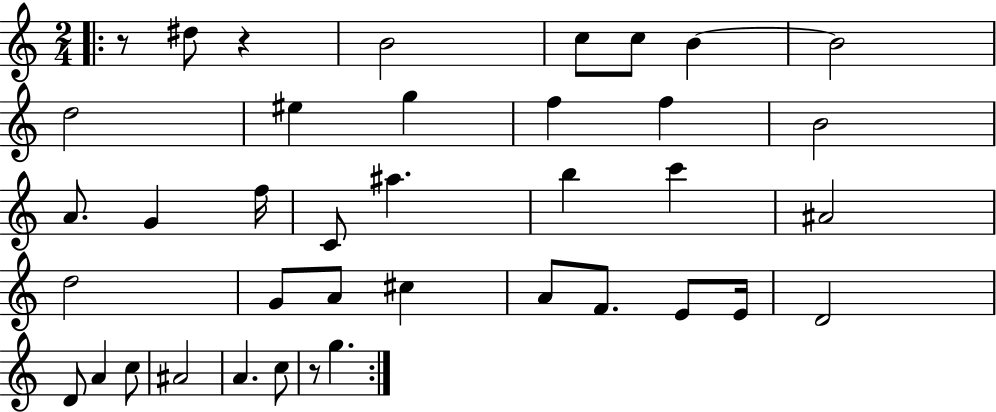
X:1
T:
M:2/4
L:1/8
K:C
|: z ^d z2 | B4 | c c B2- | B4 |
d4 | ^e2 g2 | f2 f2 | B4 |
A3/2 G2 f/2 | C ^a3 | b2 c'2 | ^A4 |
d4 | G A ^c2 | A F3/2 E E/2 | D4 |
D A2 c | ^A4 | A3 c | z g3 :|